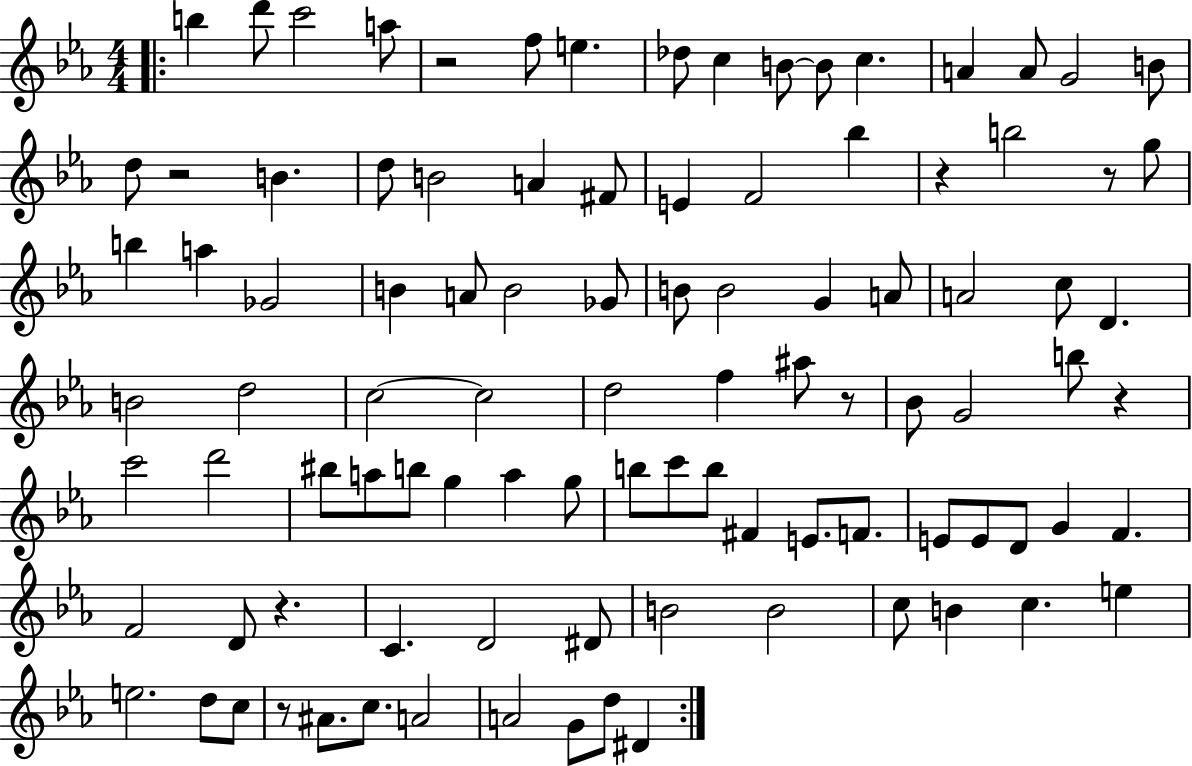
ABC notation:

X:1
T:
M:4/4
L:1/8
K:Eb
|: =b2 d' c'4 =a | z4 f =e3 | _d c2 =B- =B c3 | =A2 =A G4 =B |
d z4 =B3 | d =B4 =A2 ^F | =E2 F4 b2 | z2 =b4 z g |
=b2 =a2 _G4 | =B2 =A =B4 _G | =B =B4 G2 =A | =A4 c D3 |
=B4 d4 | c4- c4 | d4 f2 ^a z | B G4 =b z2 |
c'4 d'4 | ^b =a =b g2 =a2 g | =b c' =b ^F2 =E3/2 =F3/2 | =E =E D G2 F3 |
F4 D z3 | C3 D4 ^D | =B4 =B4 | c =B2 c3 =e2 |
=e6 d c | z ^A3/2 c3/2 =A4 | =A4 G d ^D2 :|